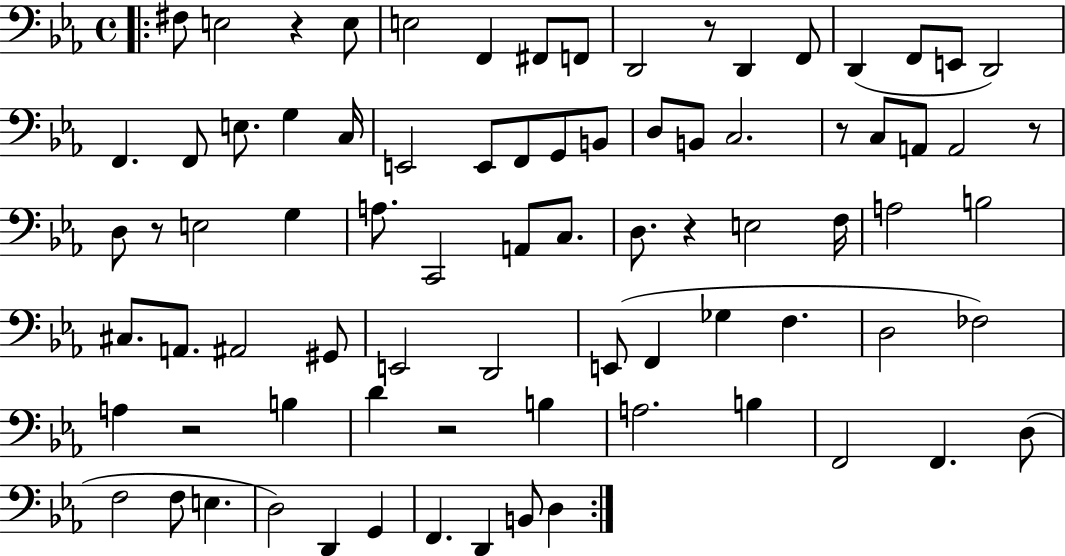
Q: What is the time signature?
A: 4/4